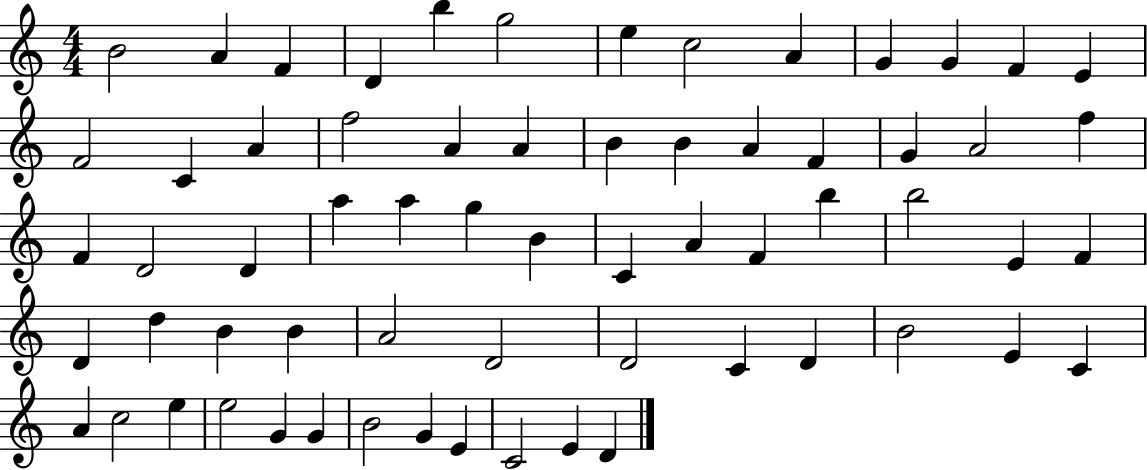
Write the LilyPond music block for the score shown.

{
  \clef treble
  \numericTimeSignature
  \time 4/4
  \key c \major
  b'2 a'4 f'4 | d'4 b''4 g''2 | e''4 c''2 a'4 | g'4 g'4 f'4 e'4 | \break f'2 c'4 a'4 | f''2 a'4 a'4 | b'4 b'4 a'4 f'4 | g'4 a'2 f''4 | \break f'4 d'2 d'4 | a''4 a''4 g''4 b'4 | c'4 a'4 f'4 b''4 | b''2 e'4 f'4 | \break d'4 d''4 b'4 b'4 | a'2 d'2 | d'2 c'4 d'4 | b'2 e'4 c'4 | \break a'4 c''2 e''4 | e''2 g'4 g'4 | b'2 g'4 e'4 | c'2 e'4 d'4 | \break \bar "|."
}